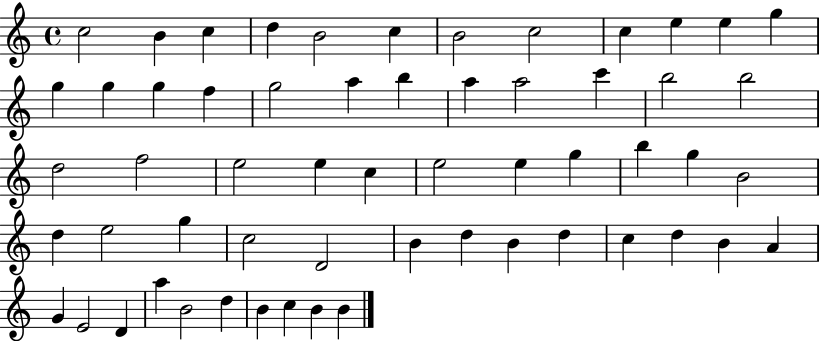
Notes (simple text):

C5/h B4/q C5/q D5/q B4/h C5/q B4/h C5/h C5/q E5/q E5/q G5/q G5/q G5/q G5/q F5/q G5/h A5/q B5/q A5/q A5/h C6/q B5/h B5/h D5/h F5/h E5/h E5/q C5/q E5/h E5/q G5/q B5/q G5/q B4/h D5/q E5/h G5/q C5/h D4/h B4/q D5/q B4/q D5/q C5/q D5/q B4/q A4/q G4/q E4/h D4/q A5/q B4/h D5/q B4/q C5/q B4/q B4/q